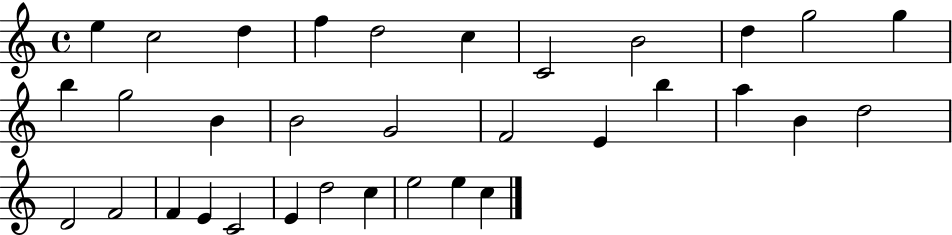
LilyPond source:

{
  \clef treble
  \time 4/4
  \defaultTimeSignature
  \key c \major
  e''4 c''2 d''4 | f''4 d''2 c''4 | c'2 b'2 | d''4 g''2 g''4 | \break b''4 g''2 b'4 | b'2 g'2 | f'2 e'4 b''4 | a''4 b'4 d''2 | \break d'2 f'2 | f'4 e'4 c'2 | e'4 d''2 c''4 | e''2 e''4 c''4 | \break \bar "|."
}